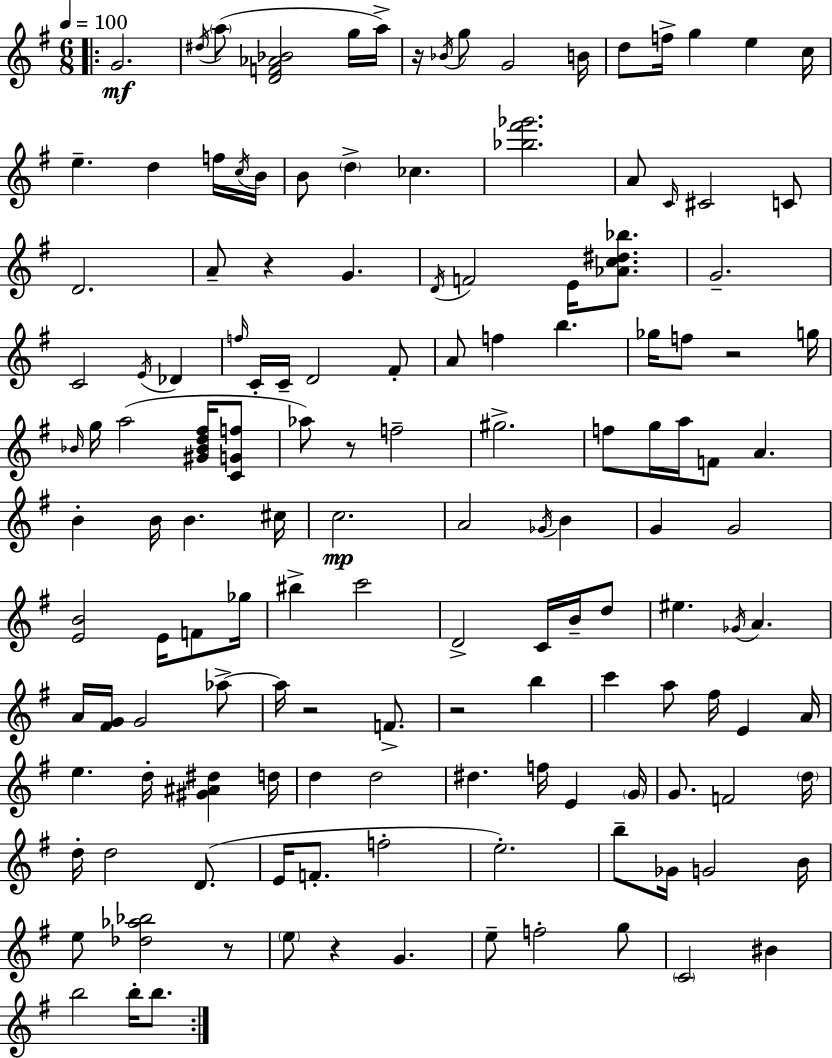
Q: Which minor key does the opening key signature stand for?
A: E minor